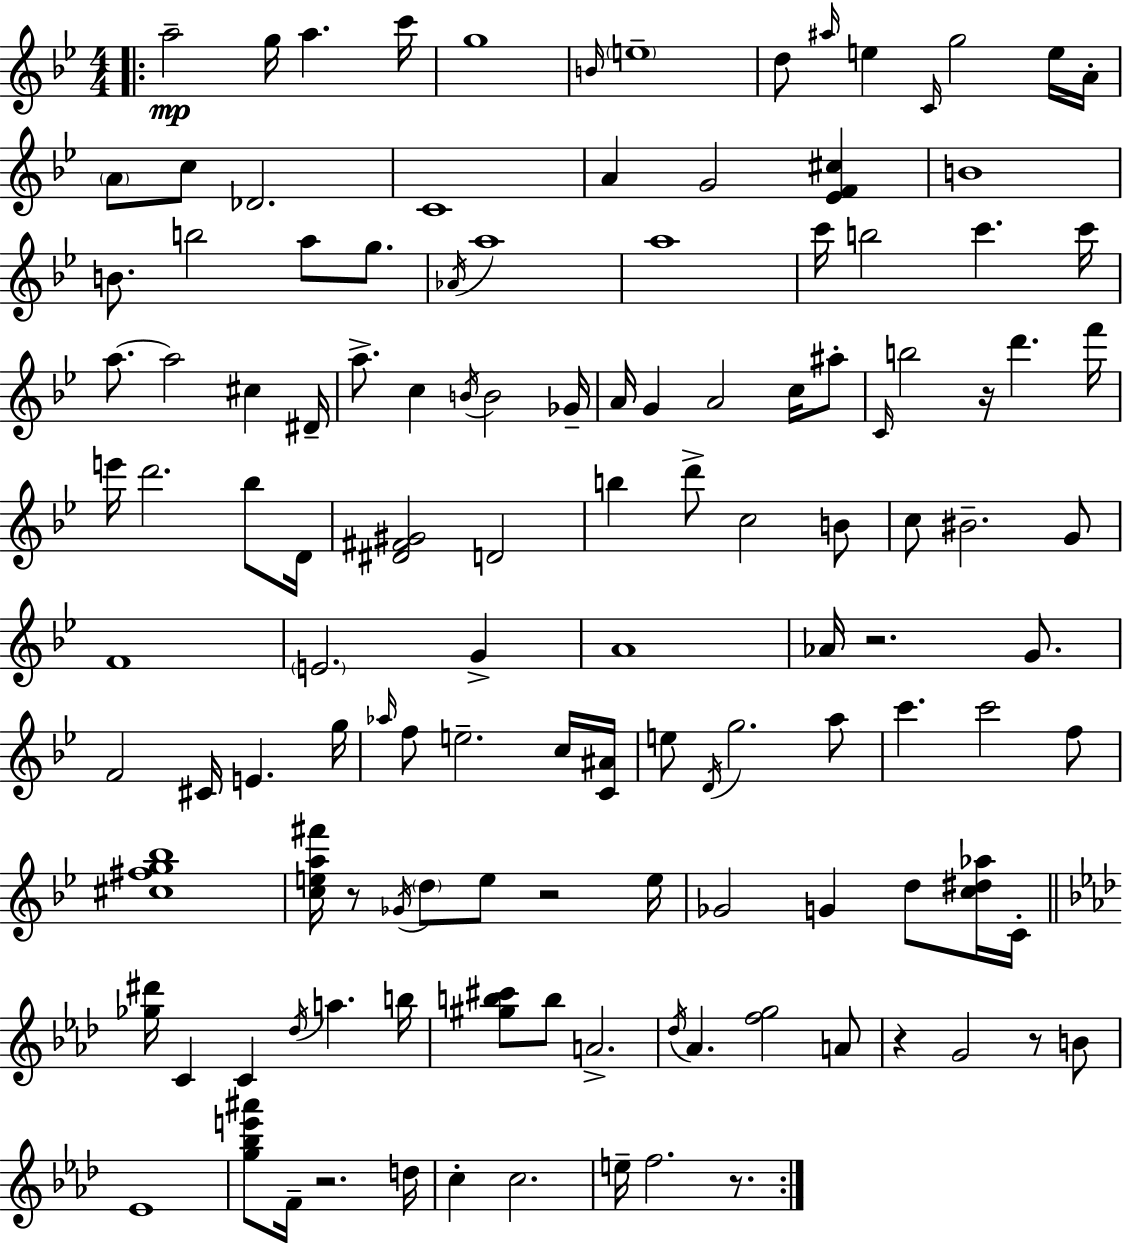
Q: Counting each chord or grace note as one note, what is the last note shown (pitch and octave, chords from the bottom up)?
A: F5